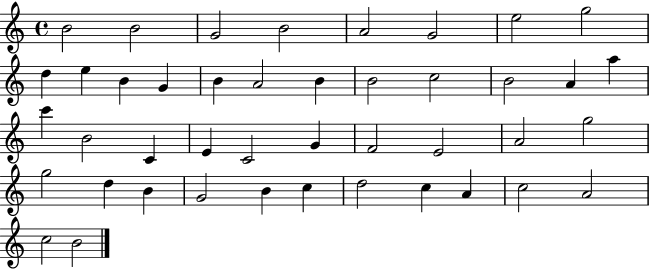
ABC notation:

X:1
T:
M:C
L:1/8
K:C
B4 B4 | G4 B4 | A4 G4 | e4 g4 |
d2 e2 B2 G2 | B2 A4 B2 | B4 c4 | B4 A2 a2 |
c'2 B4 C2 | E2 C4 G2 | F4 E4 | A4 g4 |
g4 d2 B2 | G4 B2 c2 | d4 c2 A2 | c4 A4 |
c4 B4 |]